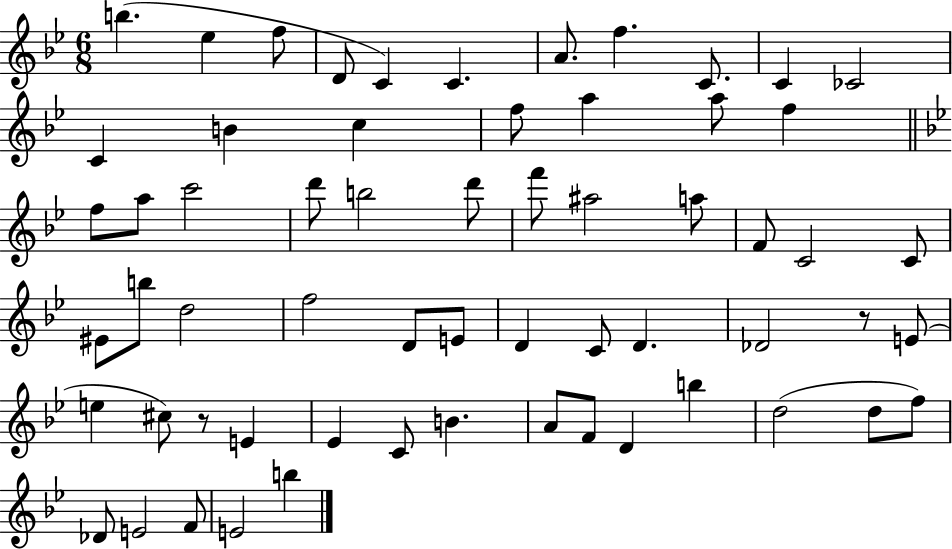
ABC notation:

X:1
T:
M:6/8
L:1/8
K:Bb
(=b3 e2 f | D C2) C3 | A3/2 f3 C3/2 | C2 _C4 |
C2 =B2 c2 | f a2 a f2 ||
K:Gm
f a c'4 | d' =b4 d' | f' ^a4 =a | F C4 C |
^E =b d4 | f4 D =E | D2 C D3 | _D4 z (=E |
=e2 ^c) z =E2 | E2 C =B3 | A F D2 =b2 | (d4 d f) |
_D =E4 F | =E4 =b2 |]